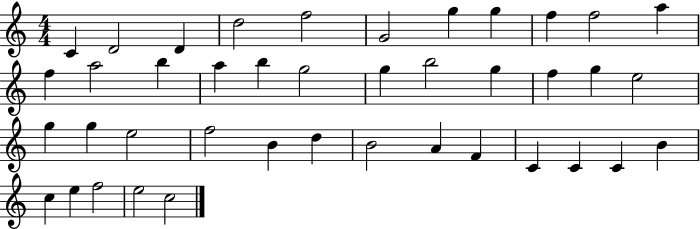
{
  \clef treble
  \numericTimeSignature
  \time 4/4
  \key c \major
  c'4 d'2 d'4 | d''2 f''2 | g'2 g''4 g''4 | f''4 f''2 a''4 | \break f''4 a''2 b''4 | a''4 b''4 g''2 | g''4 b''2 g''4 | f''4 g''4 e''2 | \break g''4 g''4 e''2 | f''2 b'4 d''4 | b'2 a'4 f'4 | c'4 c'4 c'4 b'4 | \break c''4 e''4 f''2 | e''2 c''2 | \bar "|."
}